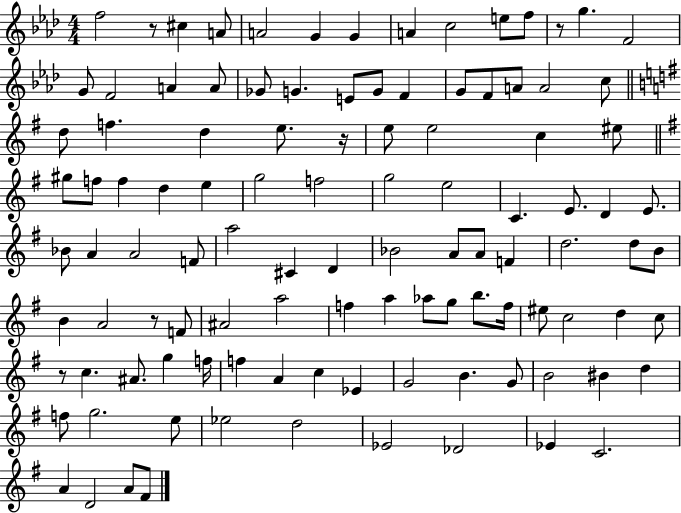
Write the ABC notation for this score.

X:1
T:
M:4/4
L:1/8
K:Ab
f4 z ^c2 =A | =A4 G2 G2 | =A2 c4 =e f | z g3 F4 |
G F4 =A2 =A | _G =G3 =E =G F2 | G F =A =A4 c ||
K:G
d =f3 d2 e3/2 z/2 | e e4 c2 ^e ||
K:G
^g =f =f2 d2 e2 | g4 =f4 | g4 e4 | C3 E3/2 D2 E3/2 |
_B A2 A4 =F | a4 ^C2 D2 | _B4 A A =F2 | d6 d B |
B2 A4 z =F | ^A4 =a4 | =f2 a2 _a g b3/2 =f/2 | ^e c4 d2 c |
z c3 ^A3/2 g2 =f/2 | =f2 A2 c2 _E2 | G4 B3 G | B4 ^B2 d2 |
=f g6 e | _e4 d4 | _E4 _D4 | _E2 C6 |
A2 D4 A F |]